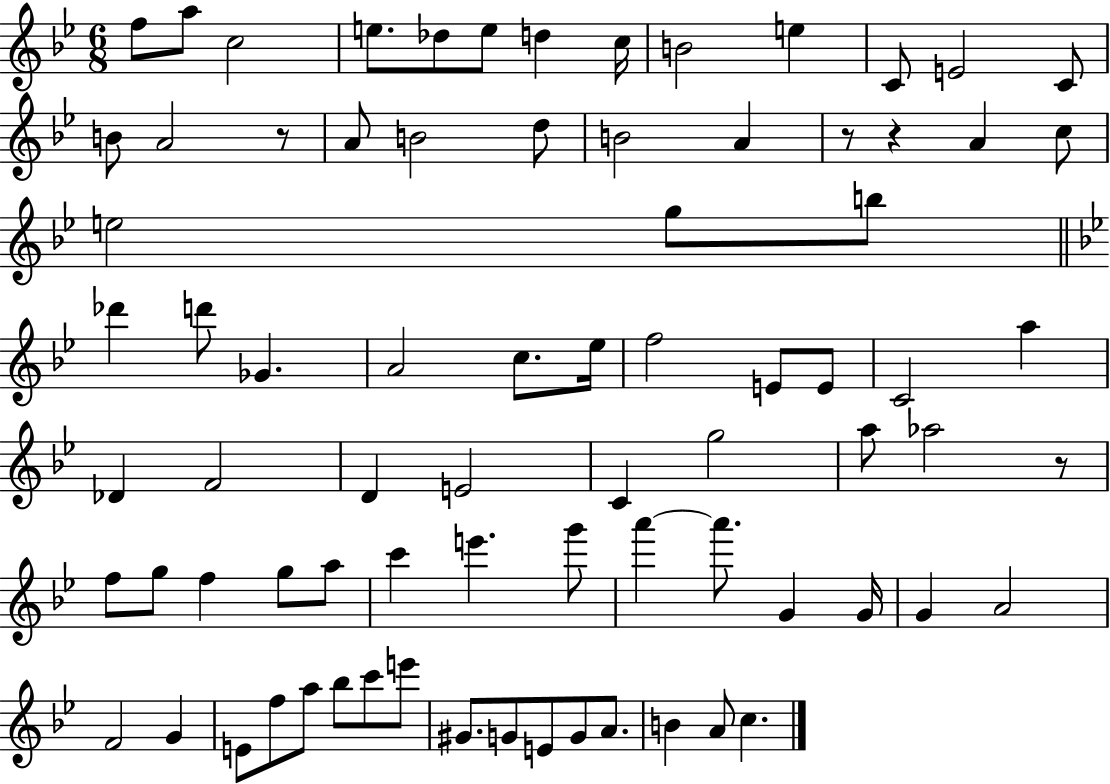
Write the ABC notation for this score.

X:1
T:
M:6/8
L:1/8
K:Bb
f a c4 | =e3/2 _d =e =d2 c/2 | =B4 =e2 | C =E4 C |
=B A4 z | A =B4 d | =B4 A2 | z z2 A2 c |
=e4 g =b ||
K:Bb
_d'2 =d' _G3 | A4 c3/2 e/2 | f4 =E =E | C4 a2 |
_D2 F4 | D2 =E4 | C2 g4 | a _a4 z |
f g f2 g a | c'2 =e'3 g' | a'2- a'3/2 G2 G/2 | G2 A4 |
F4 G2 | =E f a b c' =e' | ^G3/2 =G =E =G A3/2 | =B2 A c3 |]